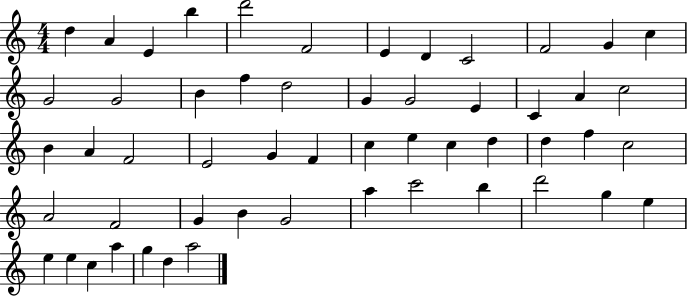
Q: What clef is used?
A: treble